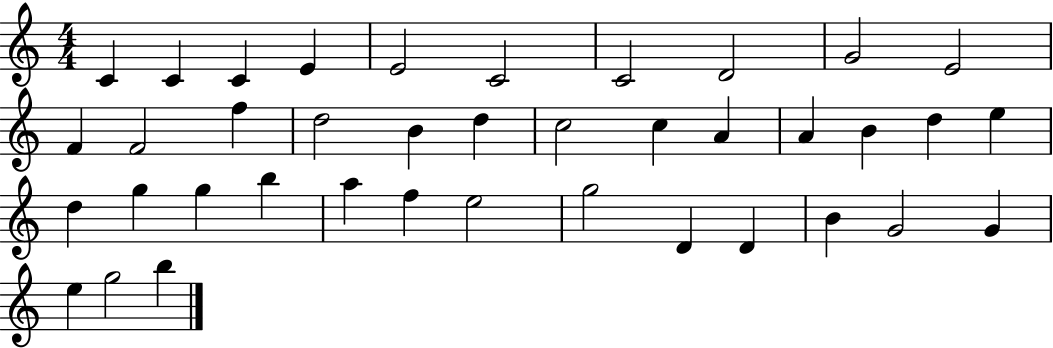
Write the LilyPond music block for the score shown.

{
  \clef treble
  \numericTimeSignature
  \time 4/4
  \key c \major
  c'4 c'4 c'4 e'4 | e'2 c'2 | c'2 d'2 | g'2 e'2 | \break f'4 f'2 f''4 | d''2 b'4 d''4 | c''2 c''4 a'4 | a'4 b'4 d''4 e''4 | \break d''4 g''4 g''4 b''4 | a''4 f''4 e''2 | g''2 d'4 d'4 | b'4 g'2 g'4 | \break e''4 g''2 b''4 | \bar "|."
}